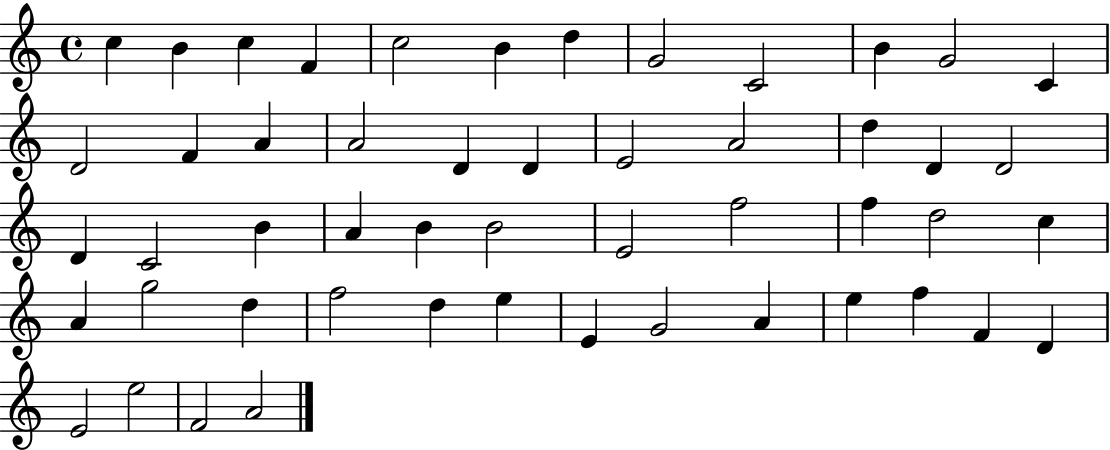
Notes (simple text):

C5/q B4/q C5/q F4/q C5/h B4/q D5/q G4/h C4/h B4/q G4/h C4/q D4/h F4/q A4/q A4/h D4/q D4/q E4/h A4/h D5/q D4/q D4/h D4/q C4/h B4/q A4/q B4/q B4/h E4/h F5/h F5/q D5/h C5/q A4/q G5/h D5/q F5/h D5/q E5/q E4/q G4/h A4/q E5/q F5/q F4/q D4/q E4/h E5/h F4/h A4/h